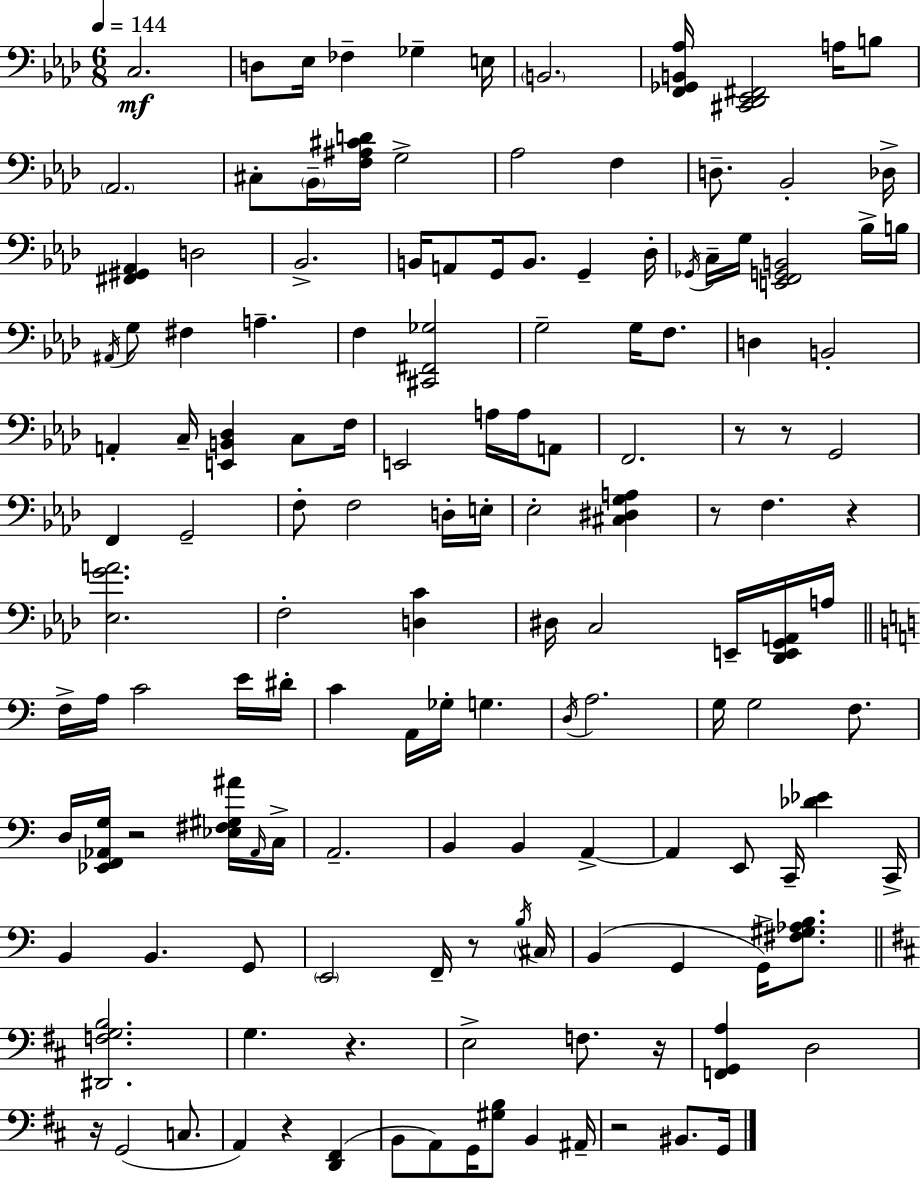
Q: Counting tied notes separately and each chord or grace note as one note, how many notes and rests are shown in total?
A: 143